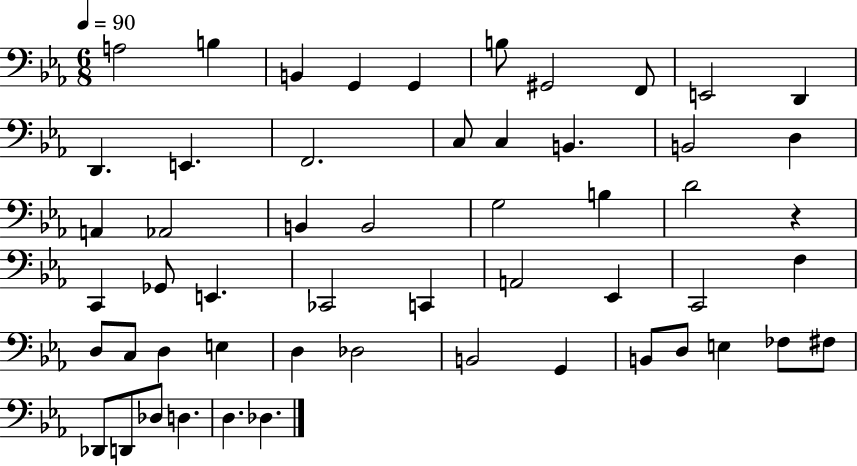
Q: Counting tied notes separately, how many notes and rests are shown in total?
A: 54